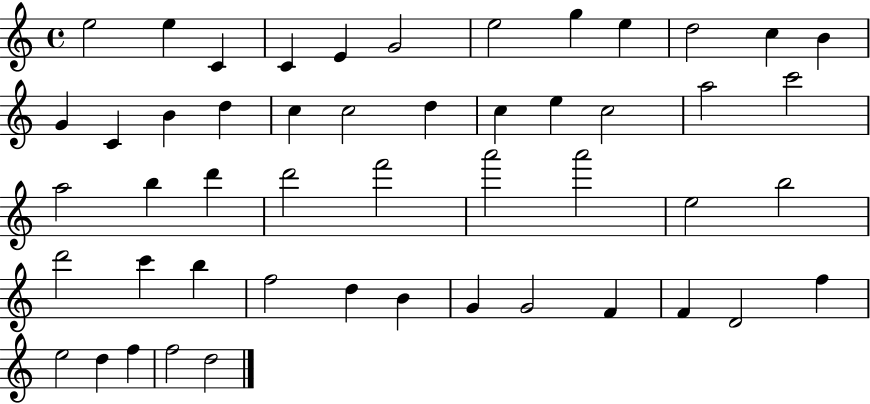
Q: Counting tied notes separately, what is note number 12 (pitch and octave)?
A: B4